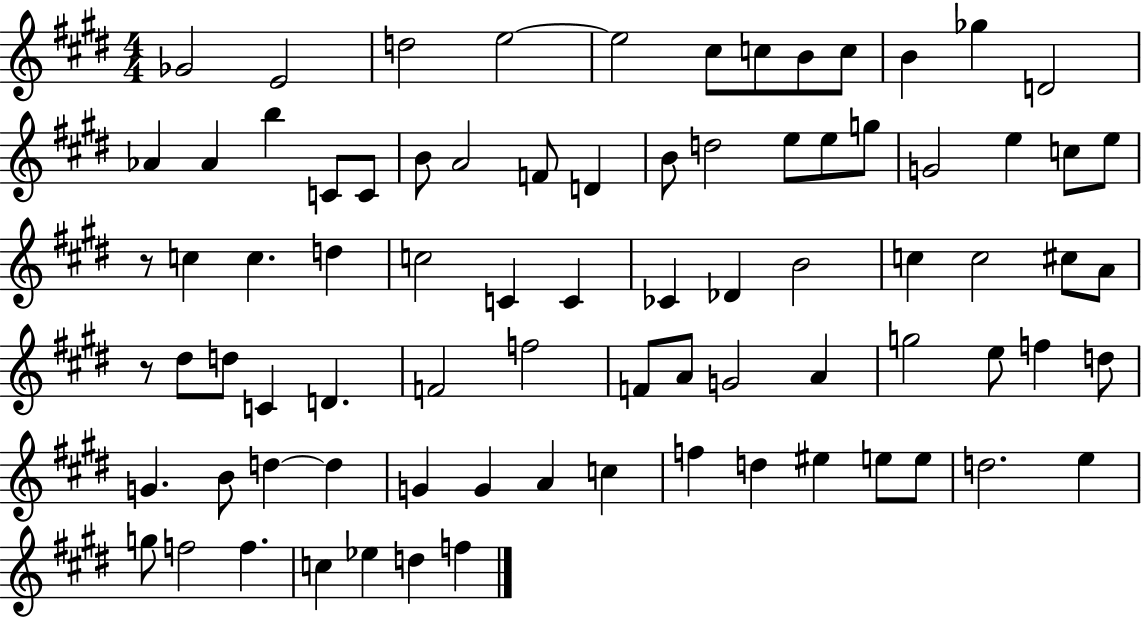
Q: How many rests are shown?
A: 2